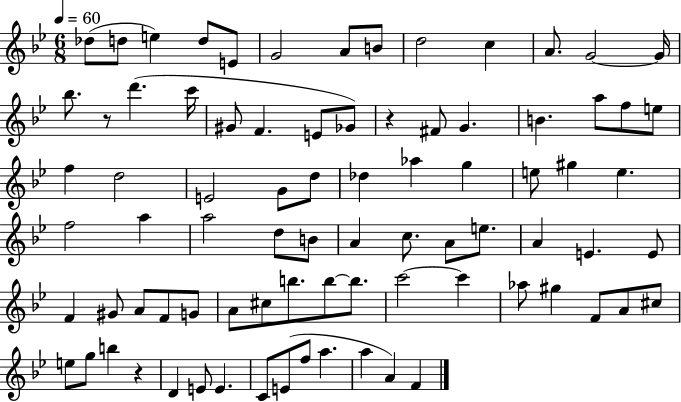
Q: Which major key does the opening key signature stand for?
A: Bb major